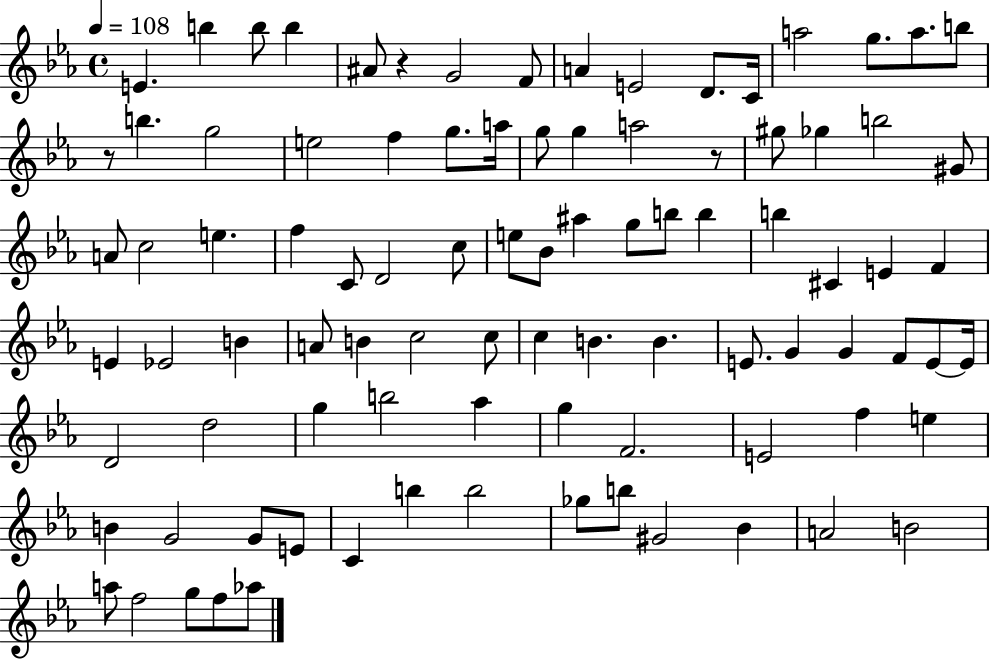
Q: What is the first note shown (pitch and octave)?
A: E4